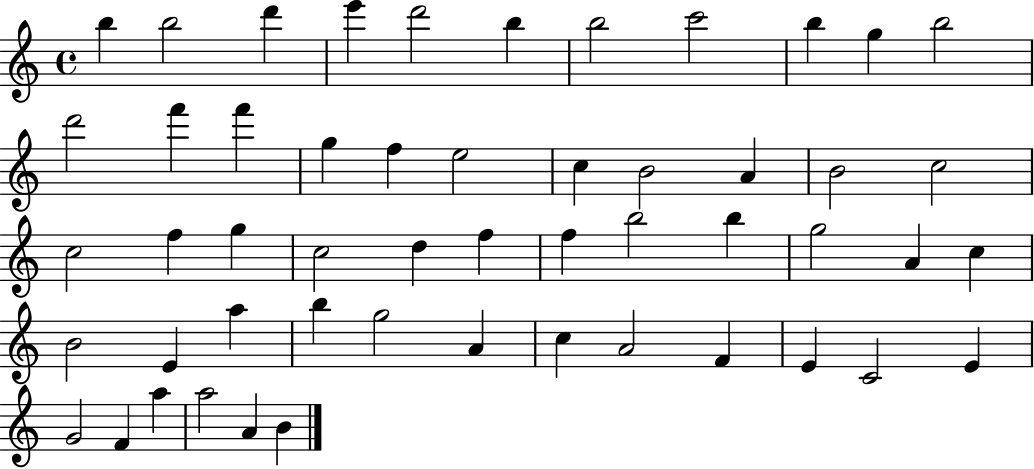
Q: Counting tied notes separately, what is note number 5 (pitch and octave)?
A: D6